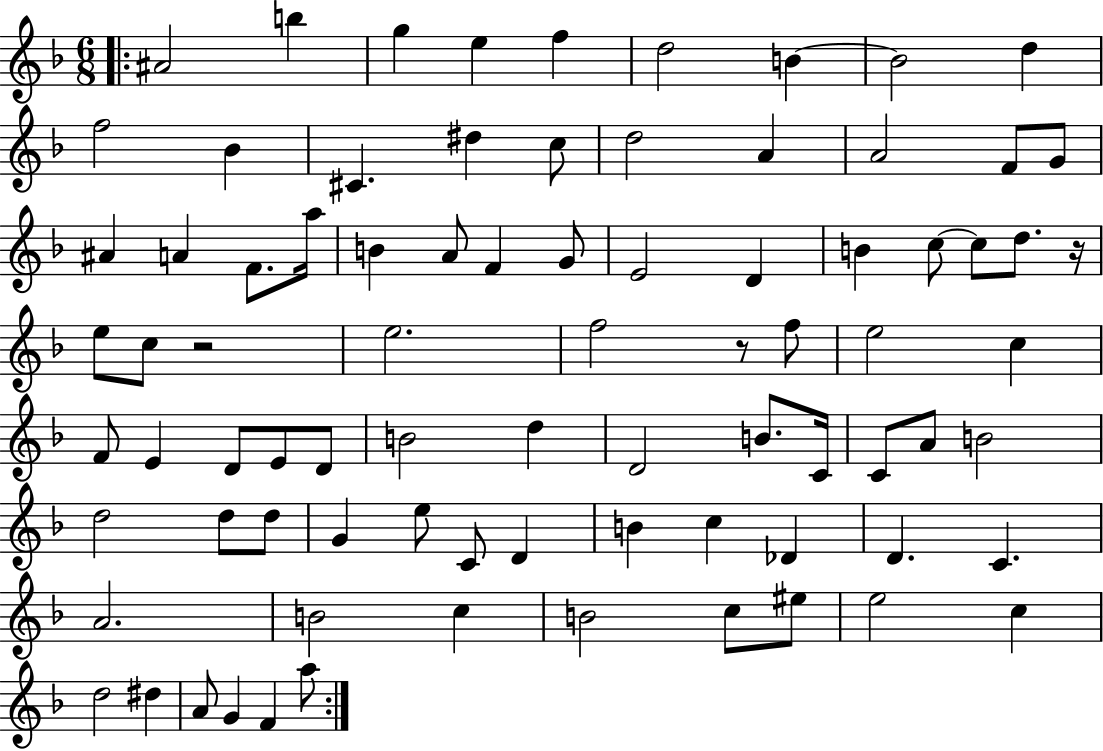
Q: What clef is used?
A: treble